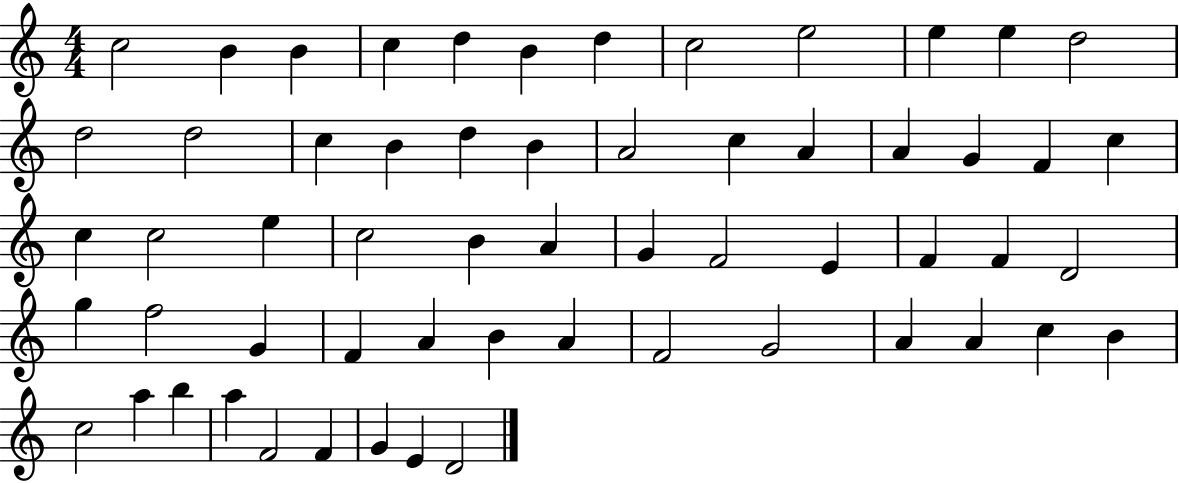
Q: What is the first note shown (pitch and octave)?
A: C5